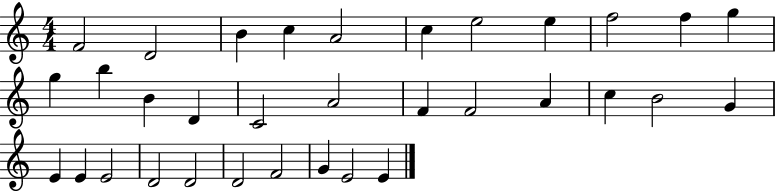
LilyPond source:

{
  \clef treble
  \numericTimeSignature
  \time 4/4
  \key c \major
  f'2 d'2 | b'4 c''4 a'2 | c''4 e''2 e''4 | f''2 f''4 g''4 | \break g''4 b''4 b'4 d'4 | c'2 a'2 | f'4 f'2 a'4 | c''4 b'2 g'4 | \break e'4 e'4 e'2 | d'2 d'2 | d'2 f'2 | g'4 e'2 e'4 | \break \bar "|."
}